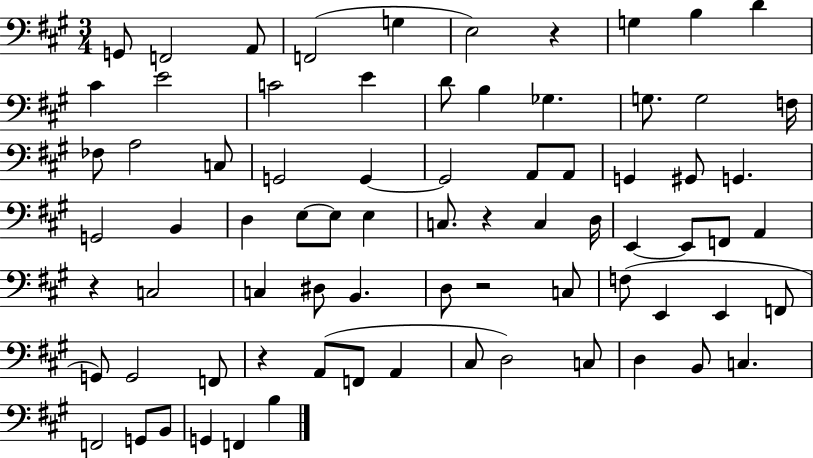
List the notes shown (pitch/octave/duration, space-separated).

G2/e F2/h A2/e F2/h G3/q E3/h R/q G3/q B3/q D4/q C#4/q E4/h C4/h E4/q D4/e B3/q Gb3/q. G3/e. G3/h F3/s Fb3/e A3/h C3/e G2/h G2/q G2/h A2/e A2/e G2/q G#2/e G2/q. G2/h B2/q D3/q E3/e E3/e E3/q C3/e. R/q C3/q D3/s E2/q E2/e F2/e A2/q R/q C3/h C3/q D#3/e B2/q. D3/e R/h C3/e F3/e E2/q E2/q F2/e G2/e G2/h F2/e R/q A2/e F2/e A2/q C#3/e D3/h C3/e D3/q B2/e C3/q. F2/h G2/e B2/e G2/q F2/q B3/q